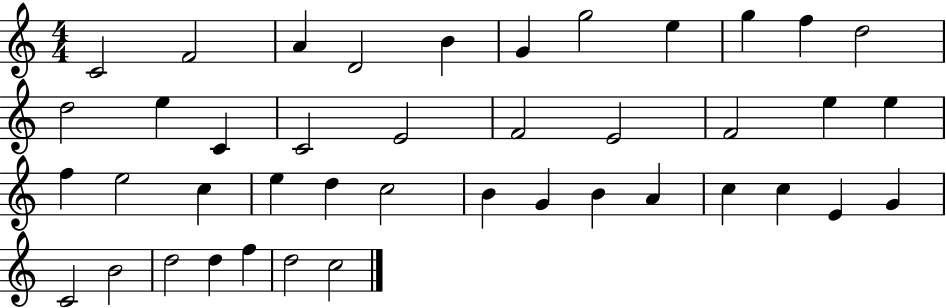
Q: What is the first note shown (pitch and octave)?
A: C4